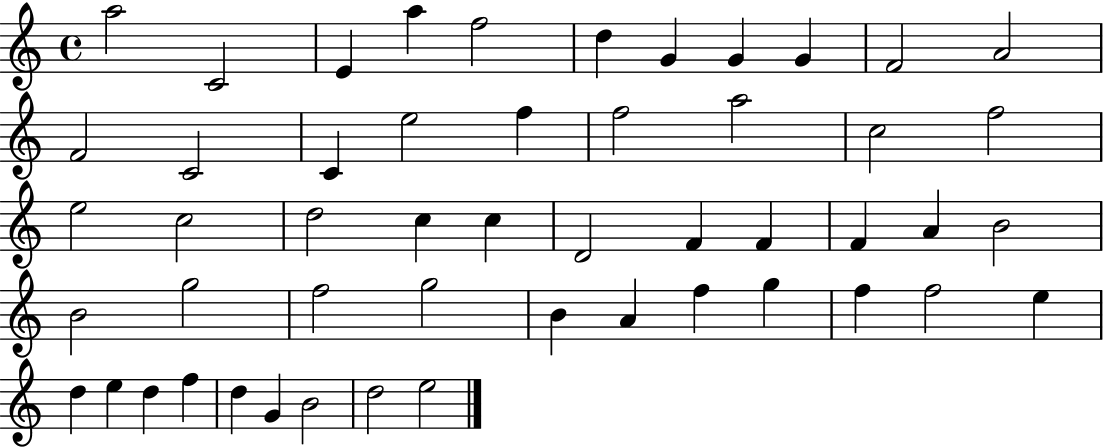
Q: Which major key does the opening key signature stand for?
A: C major